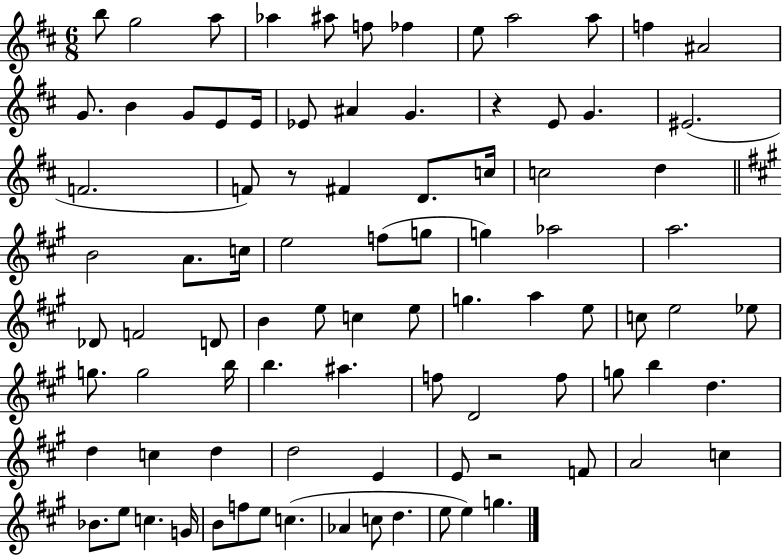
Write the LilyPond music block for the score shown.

{
  \clef treble
  \numericTimeSignature
  \time 6/8
  \key d \major
  b''8 g''2 a''8 | aes''4 ais''8 f''8 fes''4 | e''8 a''2 a''8 | f''4 ais'2 | \break g'8. b'4 g'8 e'8 e'16 | ees'8 ais'4 g'4. | r4 e'8 g'4. | eis'2.( | \break f'2. | f'8) r8 fis'4 d'8. c''16 | c''2 d''4 | \bar "||" \break \key a \major b'2 a'8. c''16 | e''2 f''8( g''8 | g''4) aes''2 | a''2. | \break des'8 f'2 d'8 | b'4 e''8 c''4 e''8 | g''4. a''4 e''8 | c''8 e''2 ees''8 | \break g''8. g''2 b''16 | b''4. ais''4. | f''8 d'2 f''8 | g''8 b''4 d''4. | \break d''4 c''4 d''4 | d''2 e'4 | e'8 r2 f'8 | a'2 c''4 | \break bes'8. e''8 c''4. g'16 | b'8 f''8 e''8 c''4.( | aes'4 c''8 d''4. | e''8 e''4) g''4. | \break \bar "|."
}